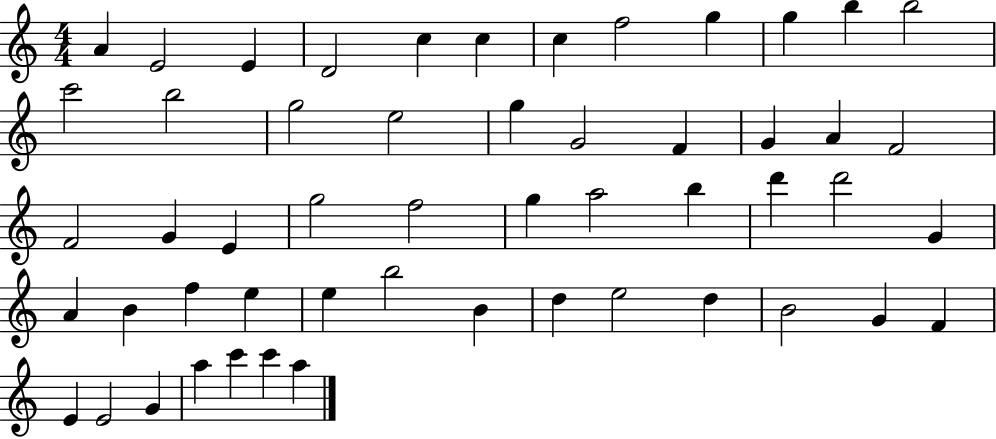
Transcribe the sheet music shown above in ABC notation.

X:1
T:
M:4/4
L:1/8
K:C
A2 E4 E2 | D4 c2 c2 | c2 f4 g2 | g2 b2 b4 |
c'4 b4 | g4 e4 | g2 G4 F2 | G2 A2 F4 |
F4 G2 E2 | g4 f4 | g2 a4 b2 | d'2 d'4 G2 |
A2 B2 f2 e2 | e2 b4 B2 | d2 e4 d2 | B4 G2 F2 |
E2 E4 G2 | a2 c'2 c'2 a2 |]